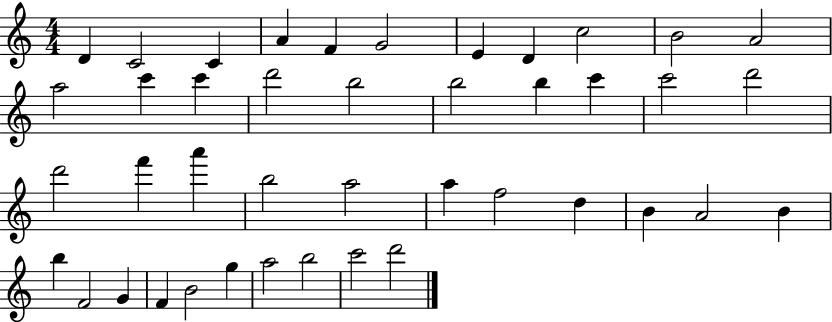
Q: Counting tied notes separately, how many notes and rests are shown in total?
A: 42